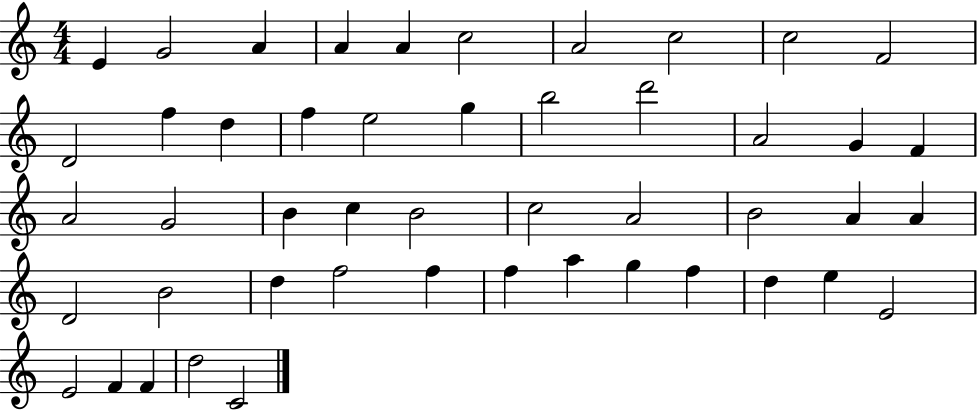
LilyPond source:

{
  \clef treble
  \numericTimeSignature
  \time 4/4
  \key c \major
  e'4 g'2 a'4 | a'4 a'4 c''2 | a'2 c''2 | c''2 f'2 | \break d'2 f''4 d''4 | f''4 e''2 g''4 | b''2 d'''2 | a'2 g'4 f'4 | \break a'2 g'2 | b'4 c''4 b'2 | c''2 a'2 | b'2 a'4 a'4 | \break d'2 b'2 | d''4 f''2 f''4 | f''4 a''4 g''4 f''4 | d''4 e''4 e'2 | \break e'2 f'4 f'4 | d''2 c'2 | \bar "|."
}